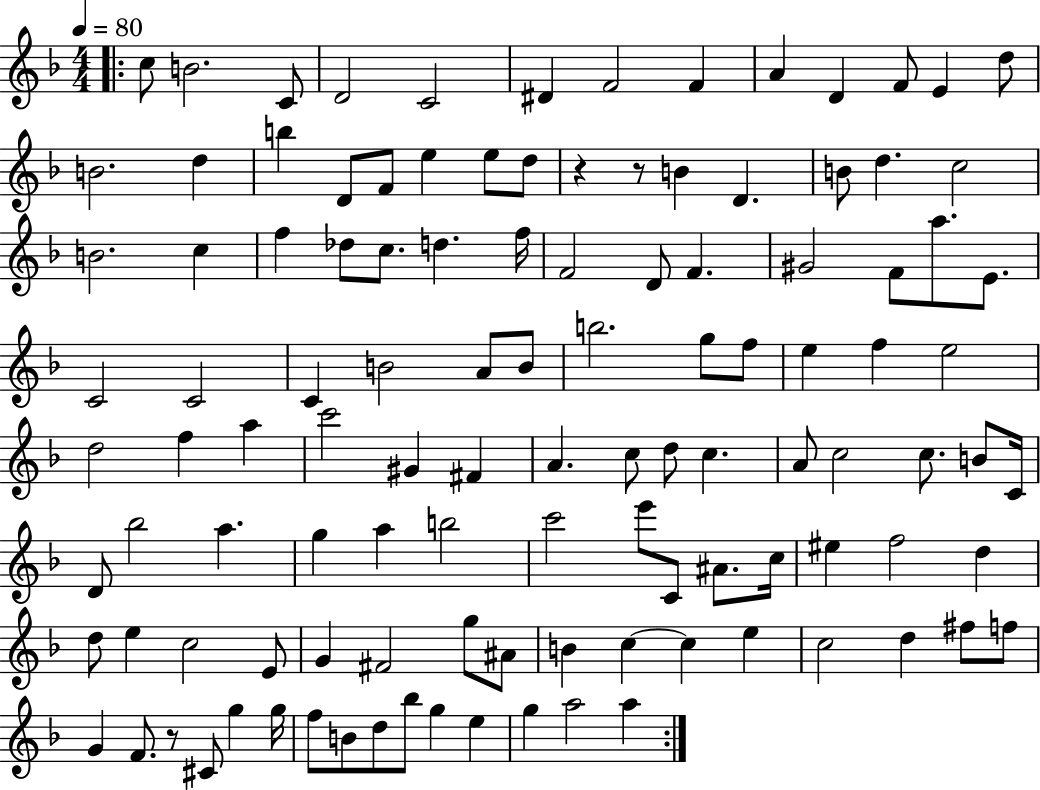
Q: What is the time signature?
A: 4/4